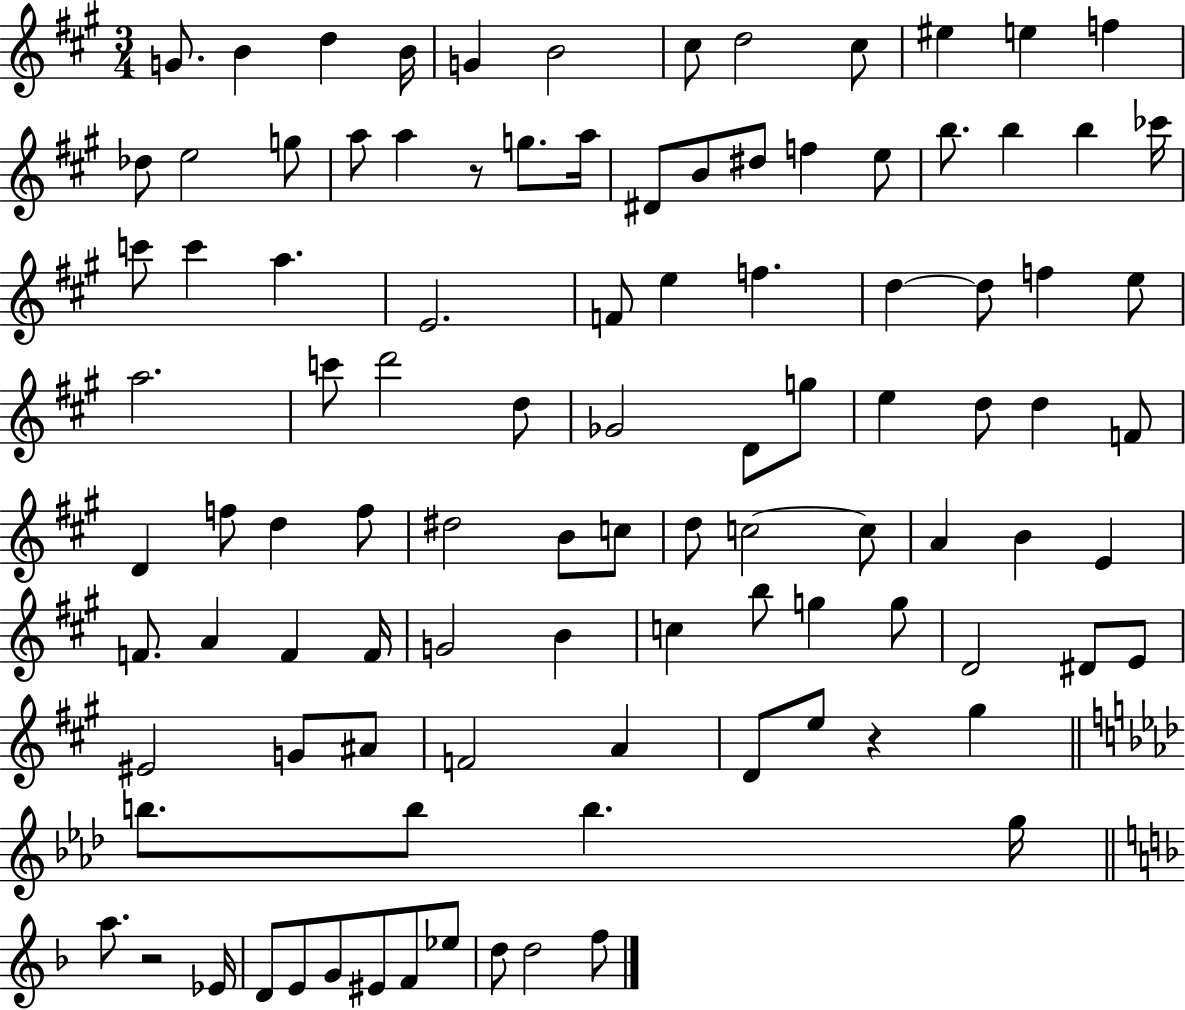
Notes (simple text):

G4/e. B4/q D5/q B4/s G4/q B4/h C#5/e D5/h C#5/e E#5/q E5/q F5/q Db5/e E5/h G5/e A5/e A5/q R/e G5/e. A5/s D#4/e B4/e D#5/e F5/q E5/e B5/e. B5/q B5/q Cb6/s C6/e C6/q A5/q. E4/h. F4/e E5/q F5/q. D5/q D5/e F5/q E5/e A5/h. C6/e D6/h D5/e Gb4/h D4/e G5/e E5/q D5/e D5/q F4/e D4/q F5/e D5/q F5/e D#5/h B4/e C5/e D5/e C5/h C5/e A4/q B4/q E4/q F4/e. A4/q F4/q F4/s G4/h B4/q C5/q B5/e G5/q G5/e D4/h D#4/e E4/e E#4/h G4/e A#4/e F4/h A4/q D4/e E5/e R/q G#5/q B5/e. B5/e B5/q. G5/s A5/e. R/h Eb4/s D4/e E4/e G4/e E#4/e F4/e Eb5/e D5/e D5/h F5/e